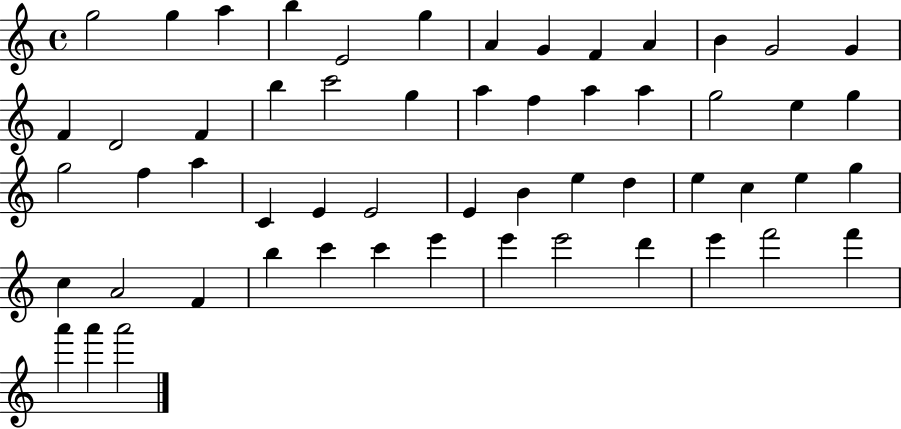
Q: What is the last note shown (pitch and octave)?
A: A6